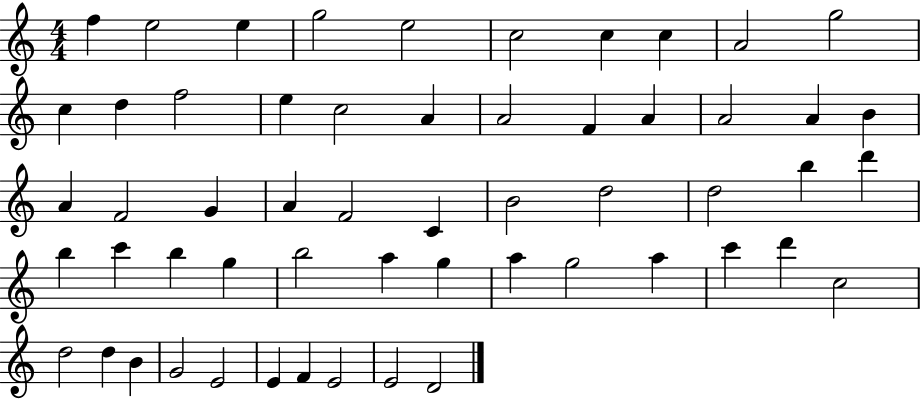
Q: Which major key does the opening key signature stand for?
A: C major